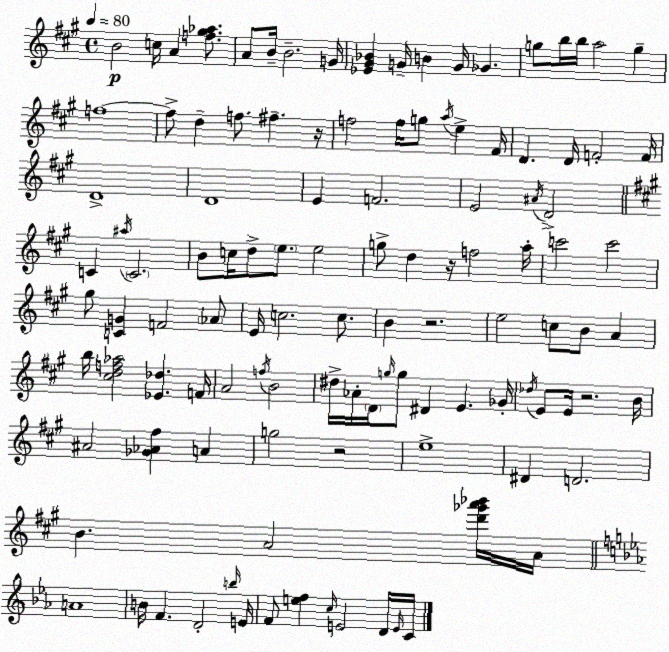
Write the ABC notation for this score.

X:1
T:
M:C
L:1/8
Q:1/4=80
K:A
!p!B4 =c/2 A2 [=fg_a]3/2 | A !tenuto!B/2 !tenuto!B6 =G/2 | [_EG_B]2 !tenuto!=G/2 =B2 =G/2 _G3 | =g b/2 b/2 a4 !tenuto!=g2 |
=f8- | !accent!=f !tenuto!d2 =f3/2 !tenuto!^f3 z/2 | =f4 =f/2 =g {/a/2} !accent!e2 ^F/2 | D3 D/2 .=F4 =F/2 |
!accent!D8 | D8 | E2 =F6 | E4 {/^A/2} !accent!D4 ||
K:A
=C2 {/^a/2} =C6 | B =c/2 !accent!d e3/2 e4 | !accent!=g d2 z/2 =f4 .a/2 | =c'4 =c'4 |
g [=C=G]2 =F4 _A | E/2 =c6 =c3/2 | B2 z6 | e4 =c B A2 |
b/2 [cd=f_a]4 [_E_d]3 =F/2 | A4 {/=f/2} B4 | !accent!^d/2 ._A/2 =D/2 {=g/2} =g ^D2 E3 ._G/2 | {/_d/2} E E/2 z6 B/2 |
^A4 [_G_Af]2 =A2 | =g4 z4 | !accent!e8 | ^D2 =D6 |
B3 A4 [d'_g'a'_b']/2 A/2 ||
K:Eb
=A8 | =B/2 F3 .D4 {=b/2} =E/2 | F [=ef]2 {c/2} =E4 D/2 {=E/2} C/2 |]